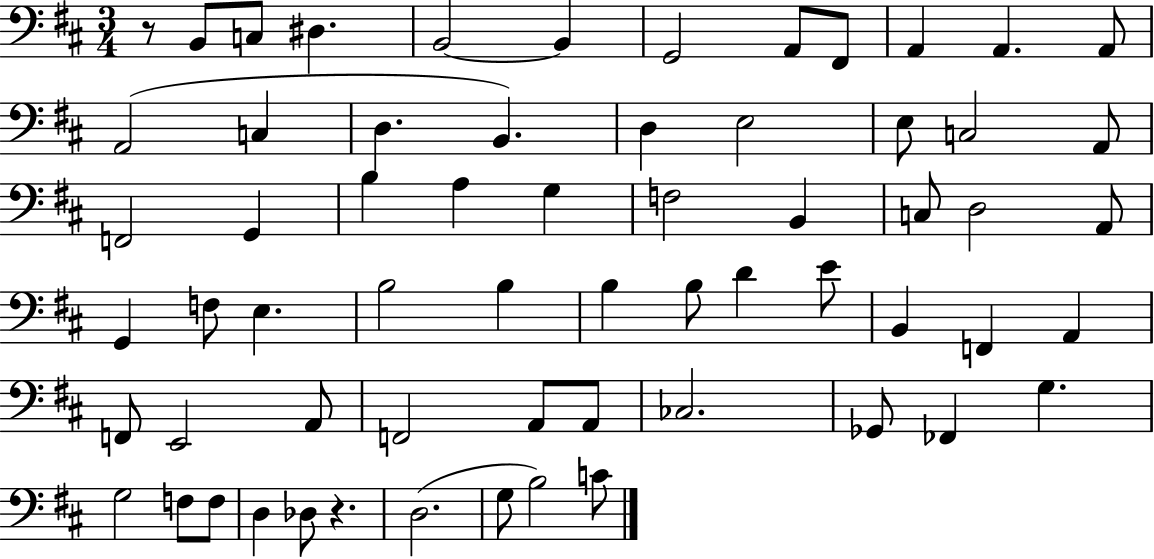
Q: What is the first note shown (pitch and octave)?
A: B2